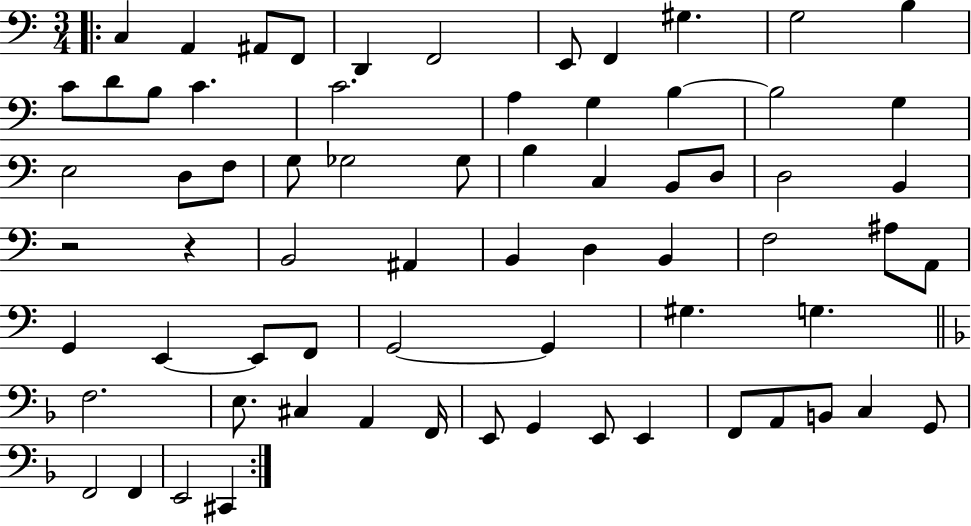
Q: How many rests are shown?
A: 2